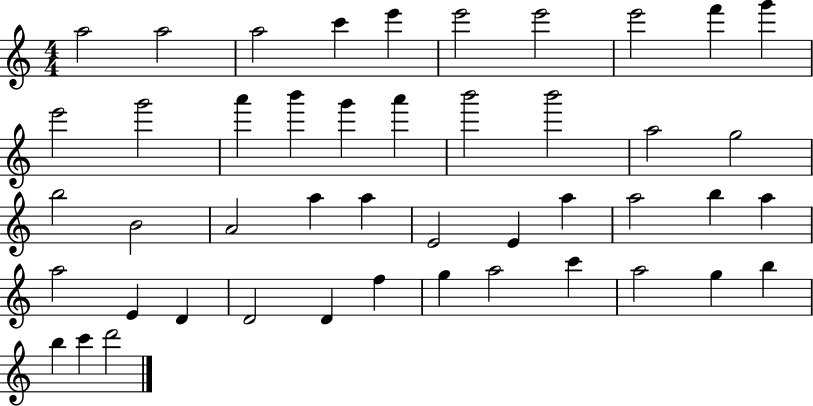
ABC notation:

X:1
T:
M:4/4
L:1/8
K:C
a4 a4 | a4 c'2 e'2 | e'4 e'4 | e'4 f'2 g'2 |
e'4 g'4 | a'2 b'2 g'2 a'2 | b'4 b'4 | a4 g4 |
b4 B4 | A4 a2 a2 | E4 E2 a2 | a4 b2 a2 |
a4 E2 D2 | D4 D2 f2 | g2 a4 c'2 | a4 g2 b2 |
b2 c'2 d'4 |]